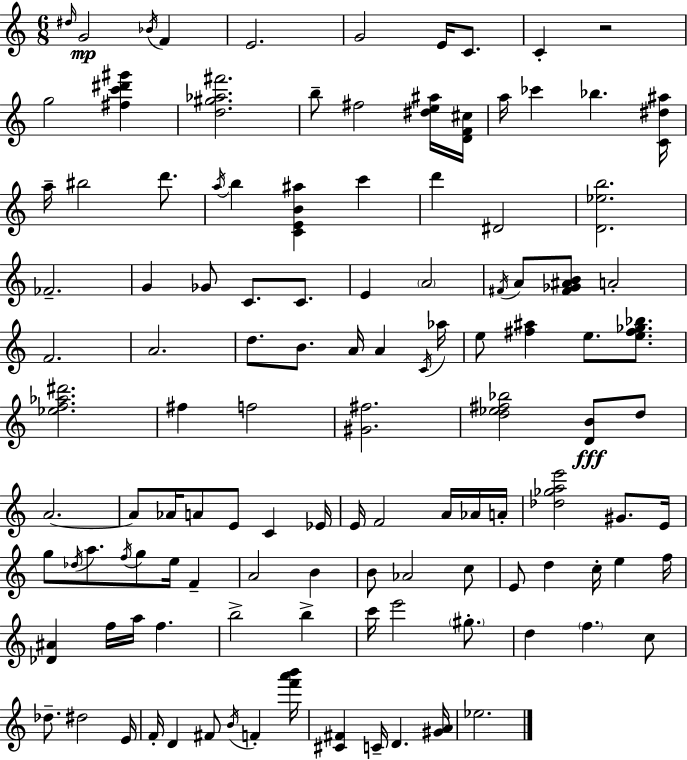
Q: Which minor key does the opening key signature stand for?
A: A minor